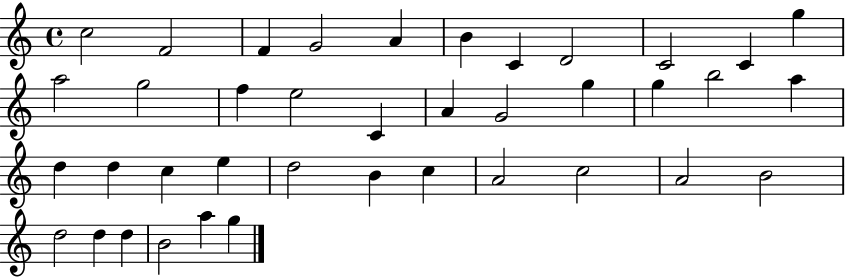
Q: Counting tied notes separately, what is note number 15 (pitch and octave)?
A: E5